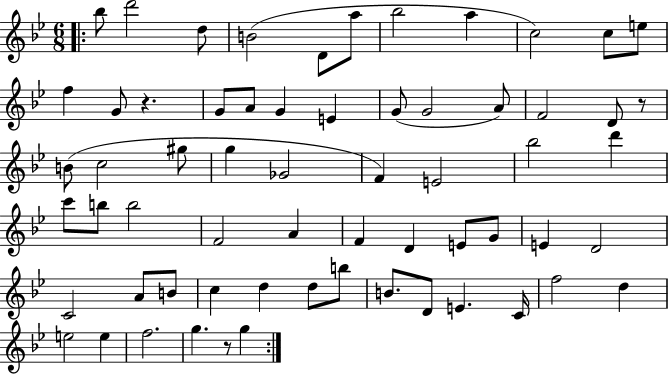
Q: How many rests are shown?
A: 3